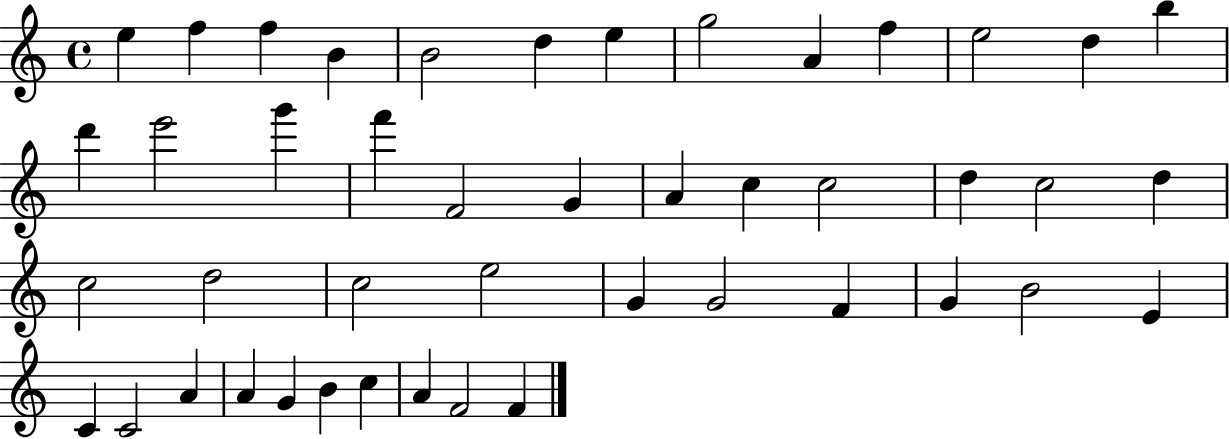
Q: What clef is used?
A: treble